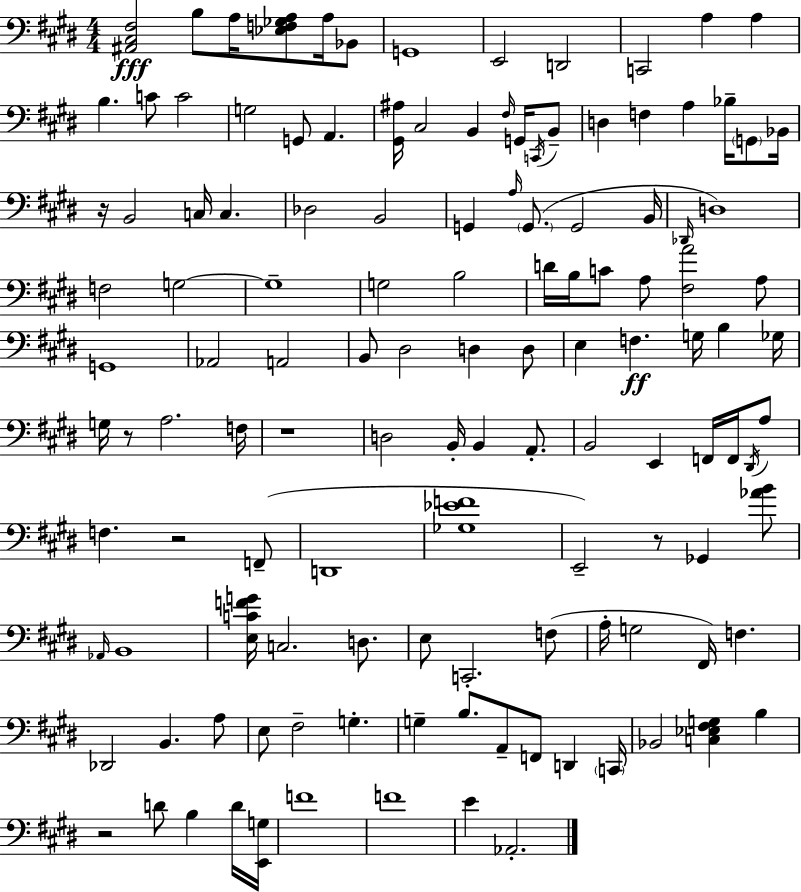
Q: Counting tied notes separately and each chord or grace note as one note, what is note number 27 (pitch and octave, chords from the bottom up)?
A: F3